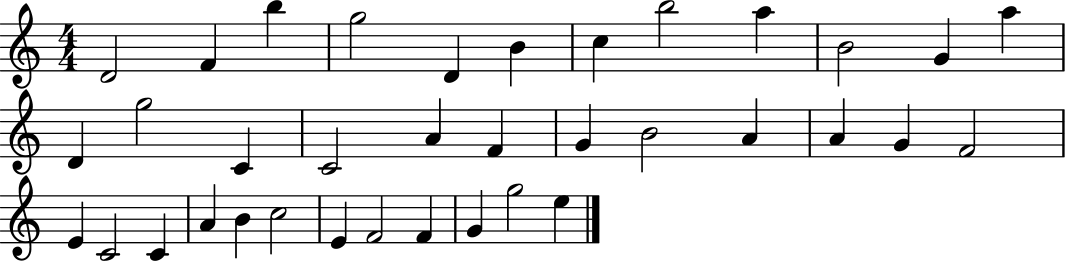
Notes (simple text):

D4/h F4/q B5/q G5/h D4/q B4/q C5/q B5/h A5/q B4/h G4/q A5/q D4/q G5/h C4/q C4/h A4/q F4/q G4/q B4/h A4/q A4/q G4/q F4/h E4/q C4/h C4/q A4/q B4/q C5/h E4/q F4/h F4/q G4/q G5/h E5/q